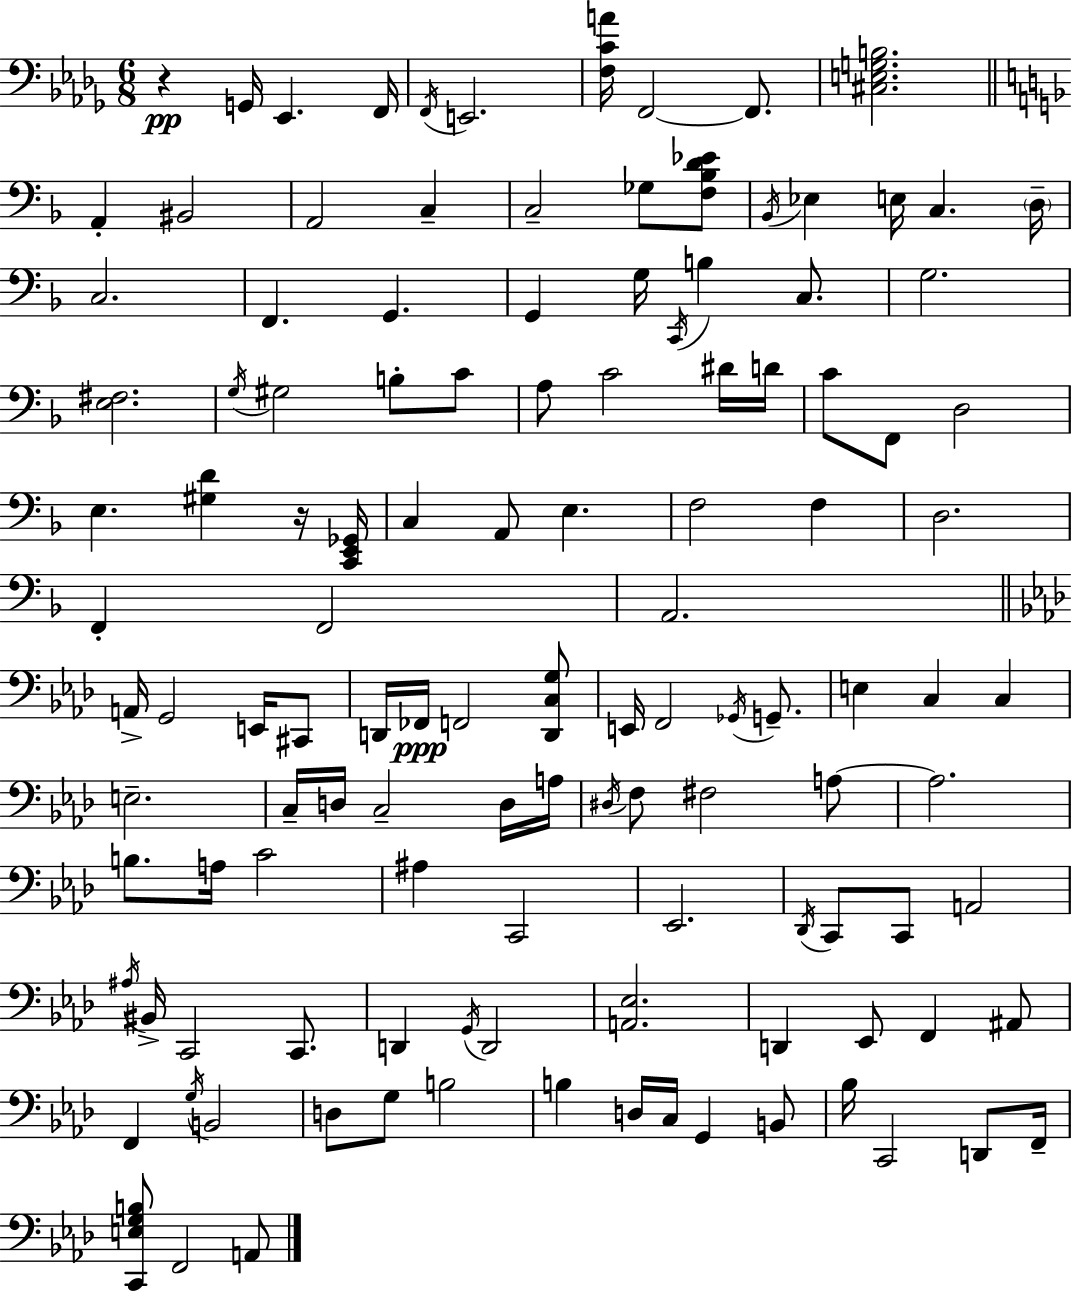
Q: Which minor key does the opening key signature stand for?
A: Bb minor